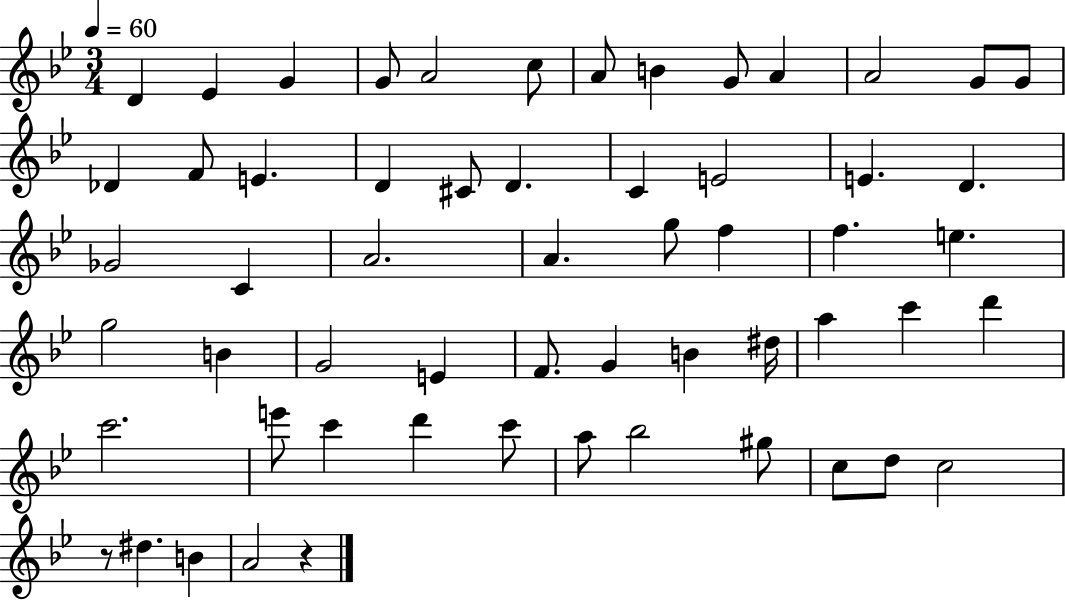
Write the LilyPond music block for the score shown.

{
  \clef treble
  \numericTimeSignature
  \time 3/4
  \key bes \major
  \tempo 4 = 60
  d'4 ees'4 g'4 | g'8 a'2 c''8 | a'8 b'4 g'8 a'4 | a'2 g'8 g'8 | \break des'4 f'8 e'4. | d'4 cis'8 d'4. | c'4 e'2 | e'4. d'4. | \break ges'2 c'4 | a'2. | a'4. g''8 f''4 | f''4. e''4. | \break g''2 b'4 | g'2 e'4 | f'8. g'4 b'4 dis''16 | a''4 c'''4 d'''4 | \break c'''2. | e'''8 c'''4 d'''4 c'''8 | a''8 bes''2 gis''8 | c''8 d''8 c''2 | \break r8 dis''4. b'4 | a'2 r4 | \bar "|."
}